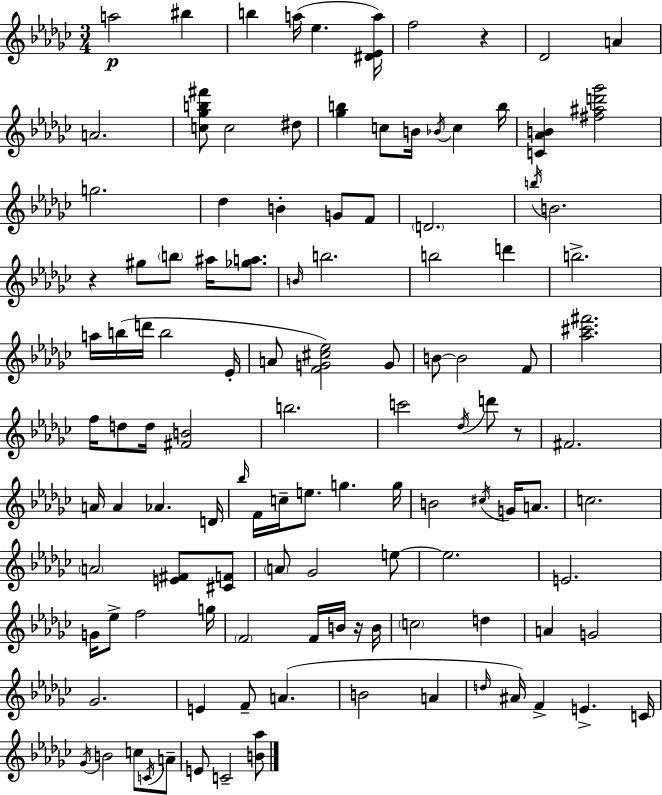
{
  \clef treble
  \numericTimeSignature
  \time 3/4
  \key ees \minor
  a''2\p bis''4 | b''4 a''16( ees''4. <dis' ees' a''>16) | f''2 r4 | des'2 a'4 | \break a'2. | <c'' ges'' b'' fis'''>8 c''2 dis''8 | <ges'' b''>4 c''8 b'16 \acciaccatura { bes'16 } c''4 b''16 | <c' aes' b'>4 <fis'' ais'' d''' ges'''>2 | \break g''2. | des''4 b'4-. g'8 f'8 | \parenthesize d'2. | \acciaccatura { b''16 } b'2. | \break r4 gis''8 \parenthesize b''8 ais''16 <ges'' a''>8. | \grace { b'16 } b''2. | b''2 d'''4 | b''2.-> | \break a''16 b''16( d'''16 b''2 ees'16-. | a'8 <f' g' cis'' ees''>2) g'8 | b'8~ b'2 f'8 | <aes'' cis''' fis'''>2. | \break f''16 d''8 d''16 <fis' b'>2 | b''2. | c'''2 \acciaccatura { des''16 } d'''8 r8 | fis'2. | \break a'16 a'4 aes'4. d'16 | \grace { bes''16 } f'16 c''16-- e''8. g''4. g''16 | b'2 \acciaccatura { cis''16 } g'16 a'8. | c''2. | \break \parenthesize a'2 <e' fis'>8 <cis' f'>8 | \parenthesize a'8 ges'2 e''8~ | e''2. | e'2. | \break g'16 ees''8-> f''2 g''16 | \parenthesize f'2 f'16 b'16 r16 b'16 | \parenthesize c''2 d''4 | a'4 g'2 | \break ges'2. | e'4 f'8-- a'4.( | b'2 a'4 | \grace { d''16 }) ais'16 f'4-> e'4.-> c'16 | \break \acciaccatura { ges'16 } b'2 c''8 \acciaccatura { c'16 } a'8-- | e'8 c'2-- <b' aes''>8 | \bar "|."
}